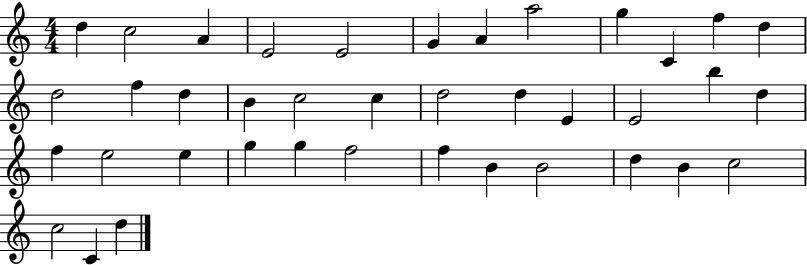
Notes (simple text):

D5/q C5/h A4/q E4/h E4/h G4/q A4/q A5/h G5/q C4/q F5/q D5/q D5/h F5/q D5/q B4/q C5/h C5/q D5/h D5/q E4/q E4/h B5/q D5/q F5/q E5/h E5/q G5/q G5/q F5/h F5/q B4/q B4/h D5/q B4/q C5/h C5/h C4/q D5/q